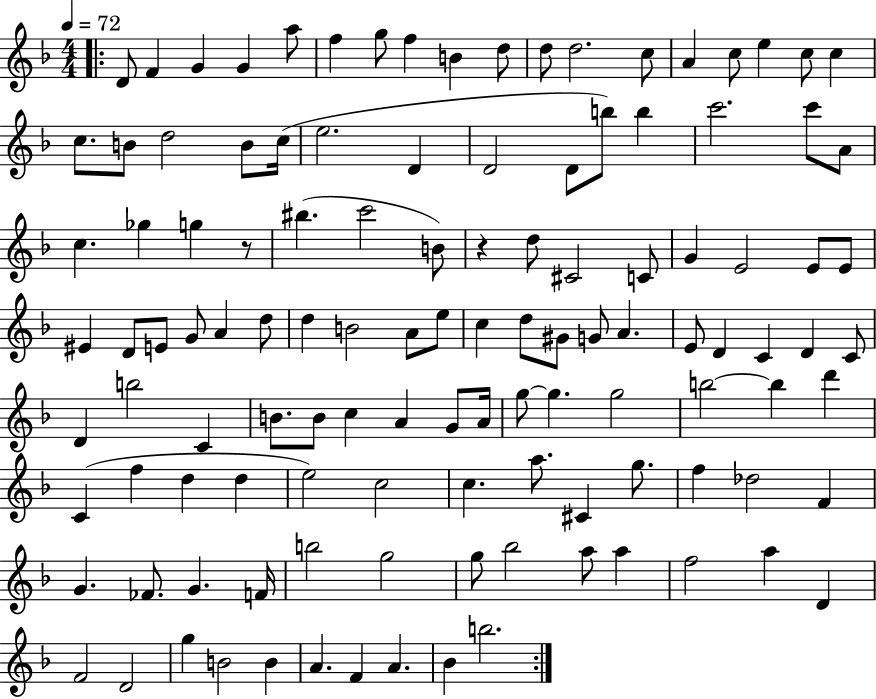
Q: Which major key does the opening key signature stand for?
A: F major